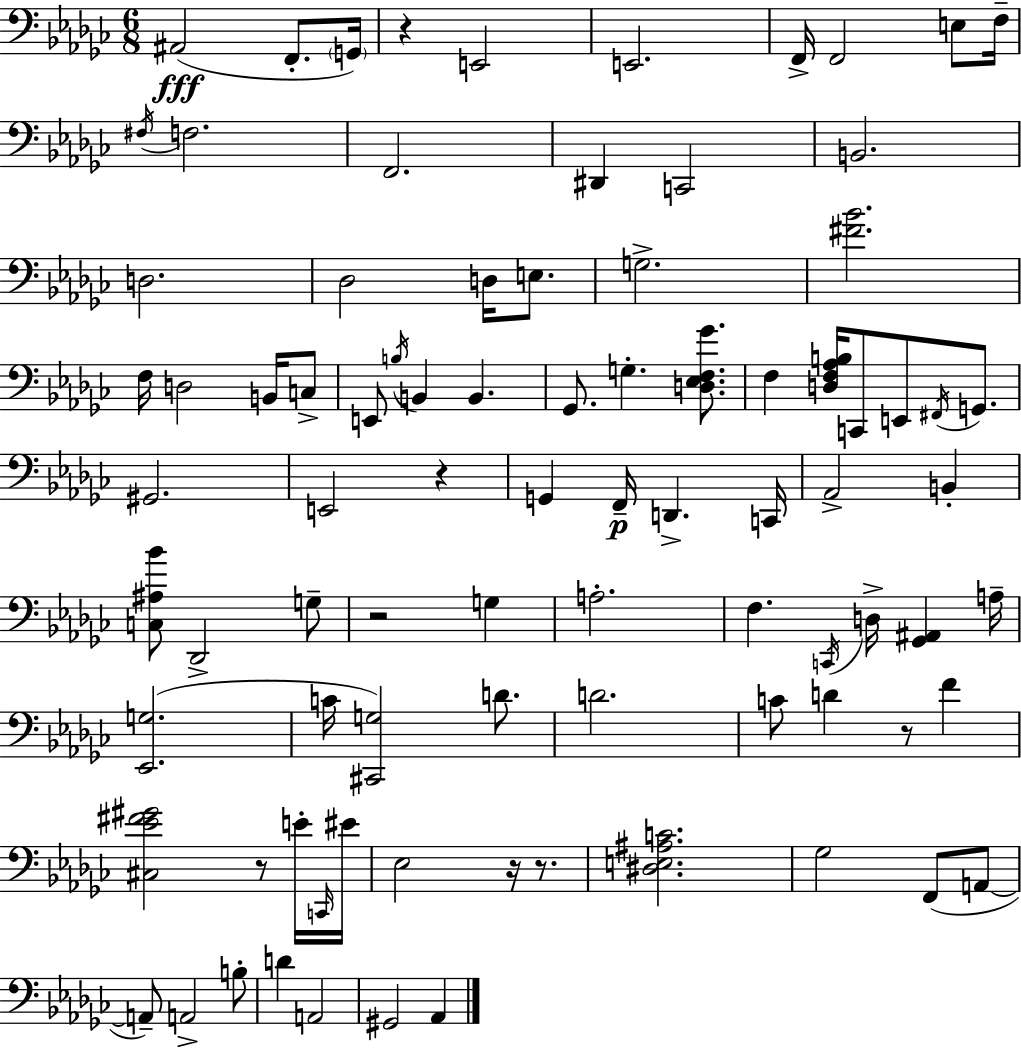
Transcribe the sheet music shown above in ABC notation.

X:1
T:
M:6/8
L:1/8
K:Ebm clef=bass
(!fff!^A,,4 .F,,3/2 =G,,/2) | z2 =E,,4 | =E,,6 | !accent!F,,/2 F,,4 =E, !tenuto!F,/2 |
{/^F,/2} =F,6 | F,,6 | ^D,,2 =C,,4 | =B,,6 |
=D,6 | D,4 =D,/2 =E,3/2 | !accent!=G,6 | [^FB]6 |
F,/2 =D,4 =B,,/2 !accent!=C, | =E,, {/=B,/2} =B,,2 =B,,3 | G,,3/2 .=G,3 [=D,E,F,_G]3/2 | F,2 [=D,F,A,=B,]/2 =C,, =E,, {/^F,,/2} =G,,3/2 |
^G,,6 | =E,,4 z2 | =G,,2 !p!!tenuto!F,,/2 !accent!=D,,3 =C,,/2 | !accent!A,,4 .=B,,2 |
[=C,^A,B] !accent!D,,4 !tenuto!=G, | z4 =G,2 | .=A,6 | F,3 {/=C,,/2} !accent!=D,/2 [G,,^A,,]2 !tenuto!=A,/2 |
([E,,=G,]6 | =C/2 [^C,,=G,]4) =D3/2 | =D6 | =C =D2 z F2 |
[^C,E^F^G]4 z .=E/2 {=C,,/2} ^E/2 | E,4 z/2 z3/2 | [^D,=E,^A,=C]6 | G,4 (F,, =A,,- |
!tenuto!=A,,) !accent!=A,,4 .=B, | =D2 =A,,4 | ^G,,4 A,,2 |]